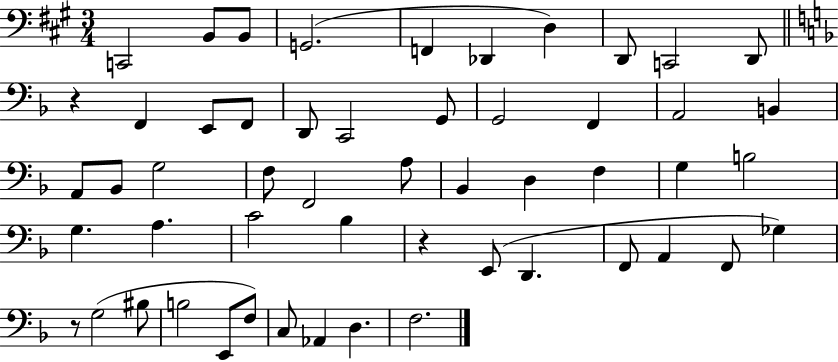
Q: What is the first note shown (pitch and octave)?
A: C2